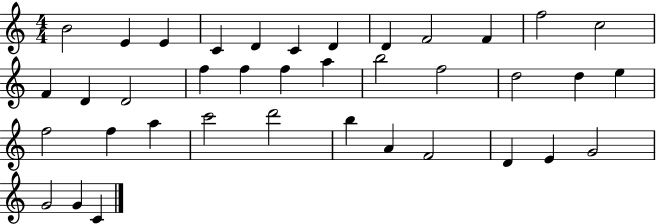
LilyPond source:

{
  \clef treble
  \numericTimeSignature
  \time 4/4
  \key c \major
  b'2 e'4 e'4 | c'4 d'4 c'4 d'4 | d'4 f'2 f'4 | f''2 c''2 | \break f'4 d'4 d'2 | f''4 f''4 f''4 a''4 | b''2 f''2 | d''2 d''4 e''4 | \break f''2 f''4 a''4 | c'''2 d'''2 | b''4 a'4 f'2 | d'4 e'4 g'2 | \break g'2 g'4 c'4 | \bar "|."
}